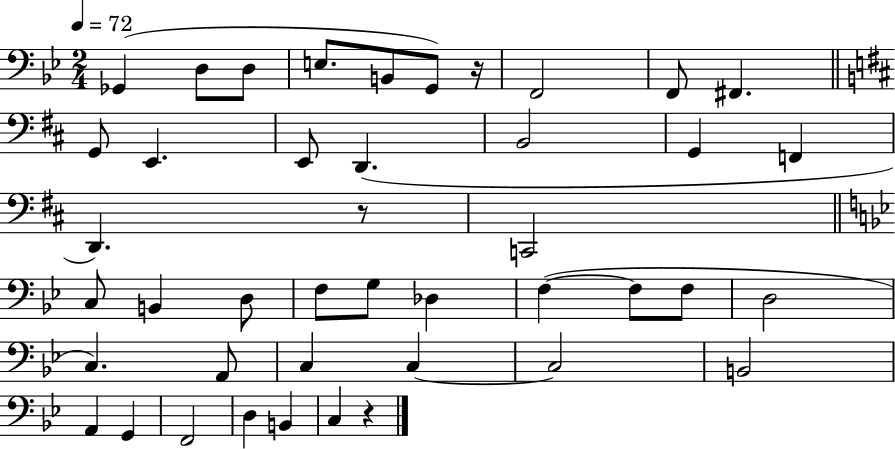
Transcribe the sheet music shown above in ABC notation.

X:1
T:
M:2/4
L:1/8
Q:1/4=72
K:Bb clef=bass
(_G,,2 D, D, | =E,3/2 =B,, G,,) z/2 | F,,4 | F,, ^F,,3 ||
K:Bm clef=bass
G,, E,,3 | E,, (D,,3 | B,,4 | G,,2 =F,,2 |
D,,3) z | =C,,4 ||
K:Gm clef=bass
C, =B,,2 D, | F, G, _D,2 | (F,2- F, F, | D,4 |
C,3) A,, | C,2 C,2- | C,4 | =B,,4 |
A,,2 G,,2 | F,,4 | D,2 =B,,2 | C,2 z2 |]